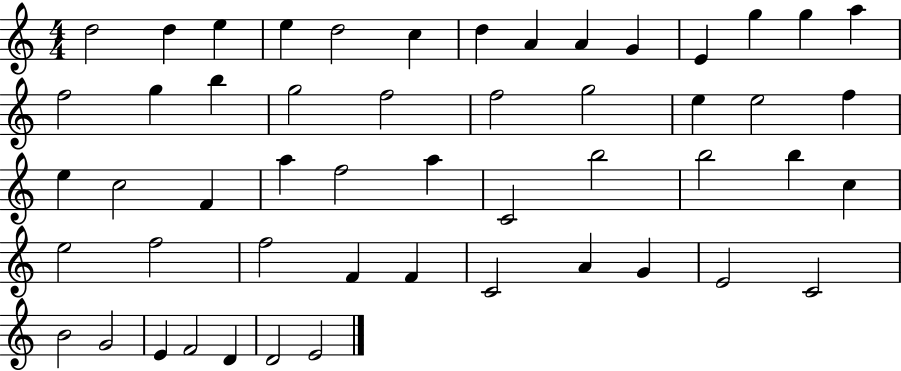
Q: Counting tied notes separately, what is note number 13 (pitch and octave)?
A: G5